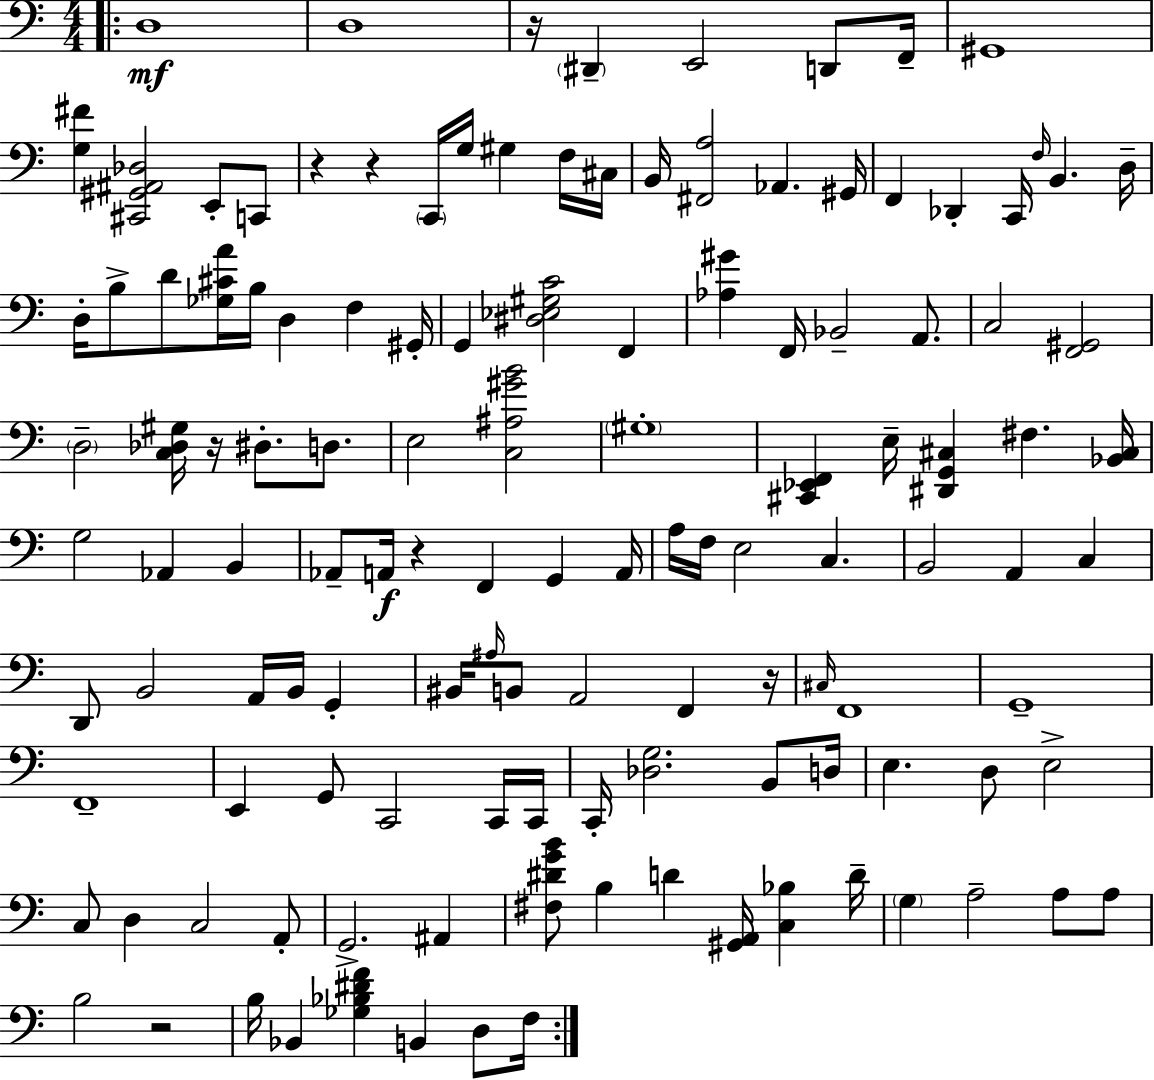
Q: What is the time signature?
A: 4/4